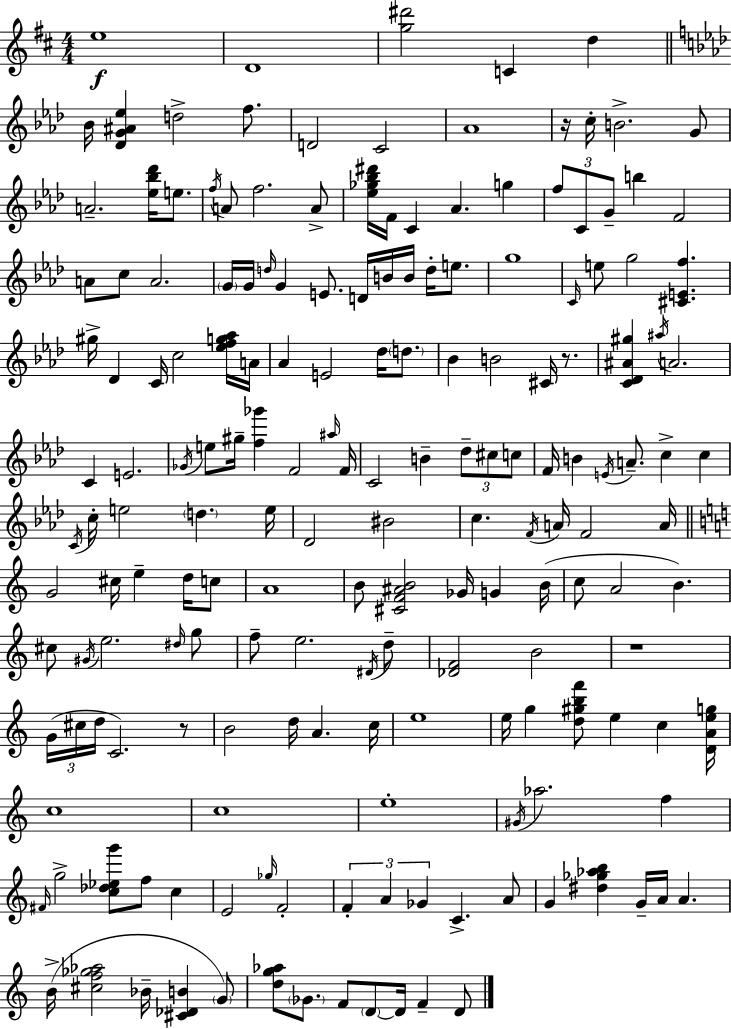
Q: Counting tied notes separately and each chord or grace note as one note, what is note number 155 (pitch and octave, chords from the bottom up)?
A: Gb4